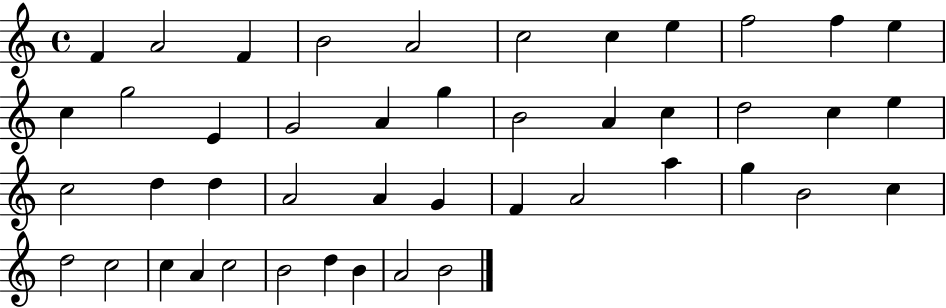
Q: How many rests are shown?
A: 0